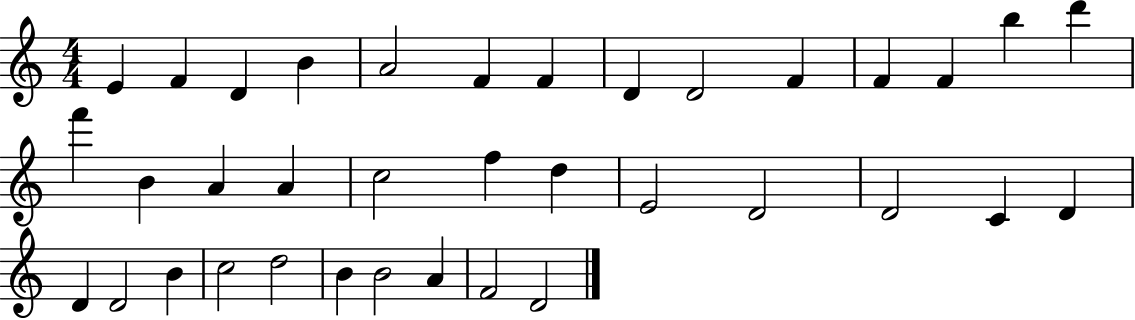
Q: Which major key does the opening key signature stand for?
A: C major